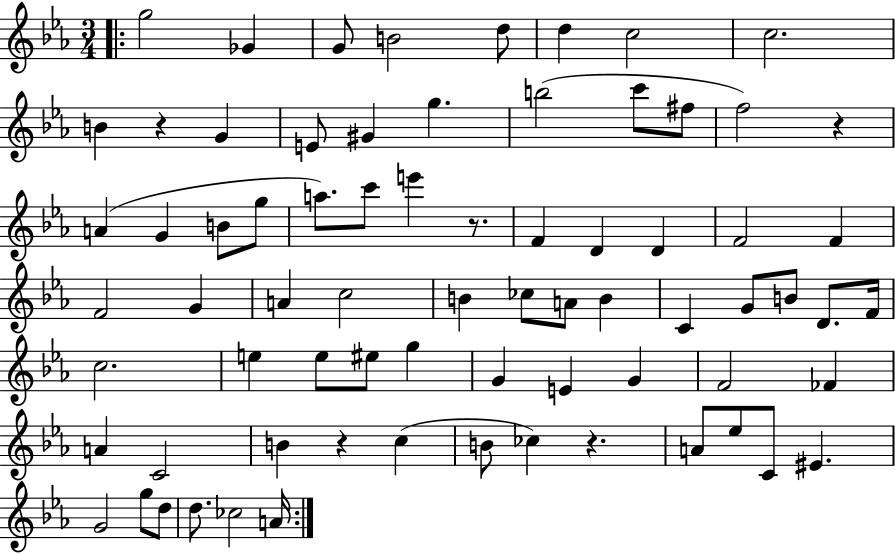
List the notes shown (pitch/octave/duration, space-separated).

G5/h Gb4/q G4/e B4/h D5/e D5/q C5/h C5/h. B4/q R/q G4/q E4/e G#4/q G5/q. B5/h C6/e F#5/e F5/h R/q A4/q G4/q B4/e G5/e A5/e. C6/e E6/q R/e. F4/q D4/q D4/q F4/h F4/q F4/h G4/q A4/q C5/h B4/q Cb5/e A4/e B4/q C4/q G4/e B4/e D4/e. F4/s C5/h. E5/q E5/e E#5/e G5/q G4/q E4/q G4/q F4/h Fb4/q A4/q C4/h B4/q R/q C5/q B4/e Cb5/q R/q. A4/e Eb5/e C4/e E#4/q. G4/h G5/e D5/e D5/e. Cb5/h A4/s